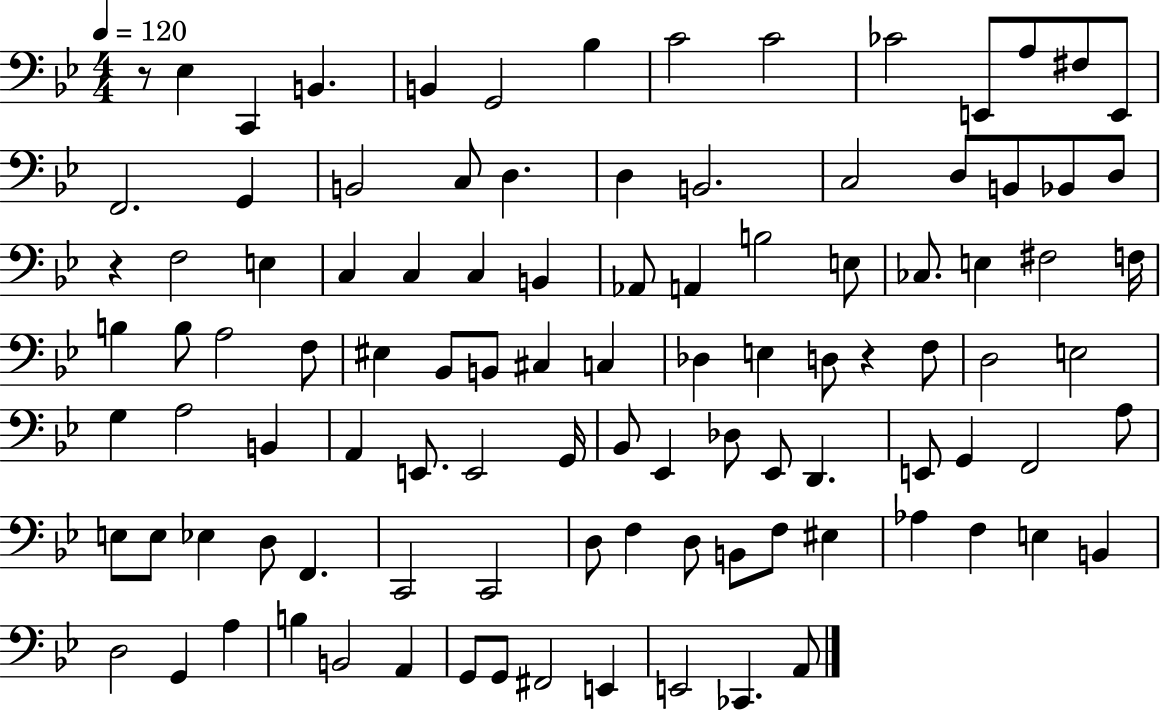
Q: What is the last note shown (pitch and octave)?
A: A2